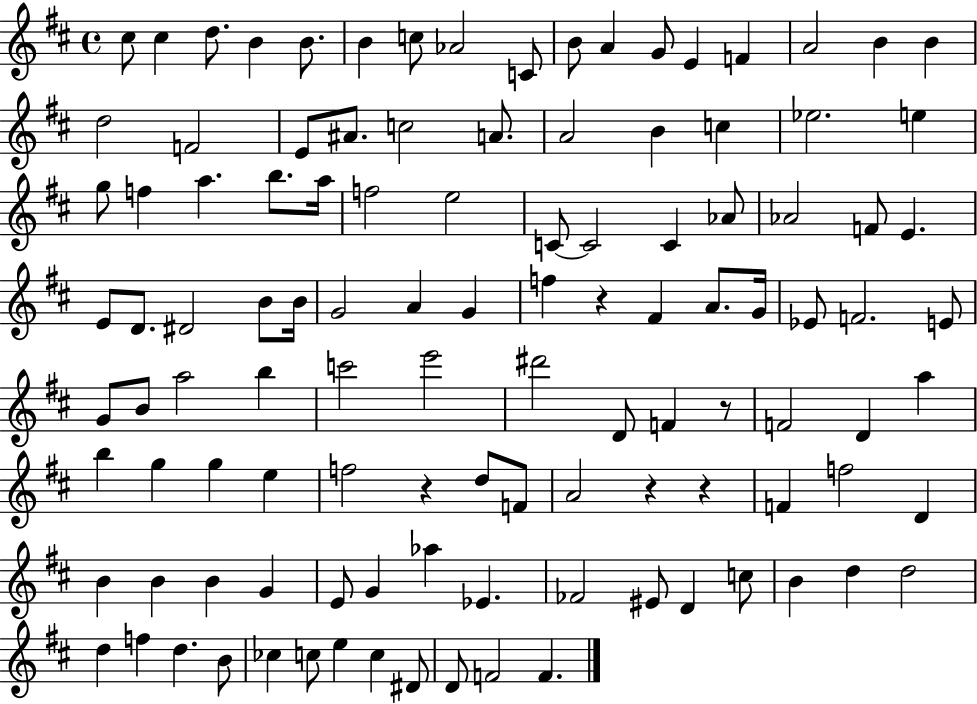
C#5/e C#5/q D5/e. B4/q B4/e. B4/q C5/e Ab4/h C4/e B4/e A4/q G4/e E4/q F4/q A4/h B4/q B4/q D5/h F4/h E4/e A#4/e. C5/h A4/e. A4/h B4/q C5/q Eb5/h. E5/q G5/e F5/q A5/q. B5/e. A5/s F5/h E5/h C4/e C4/h C4/q Ab4/e Ab4/h F4/e E4/q. E4/e D4/e. D#4/h B4/e B4/s G4/h A4/q G4/q F5/q R/q F#4/q A4/e. G4/s Eb4/e F4/h. E4/e G4/e B4/e A5/h B5/q C6/h E6/h D#6/h D4/e F4/q R/e F4/h D4/q A5/q B5/q G5/q G5/q E5/q F5/h R/q D5/e F4/e A4/h R/q R/q F4/q F5/h D4/q B4/q B4/q B4/q G4/q E4/e G4/q Ab5/q Eb4/q. Fb4/h E#4/e D4/q C5/e B4/q D5/q D5/h D5/q F5/q D5/q. B4/e Cb5/q C5/e E5/q C5/q D#4/e D4/e F4/h F4/q.